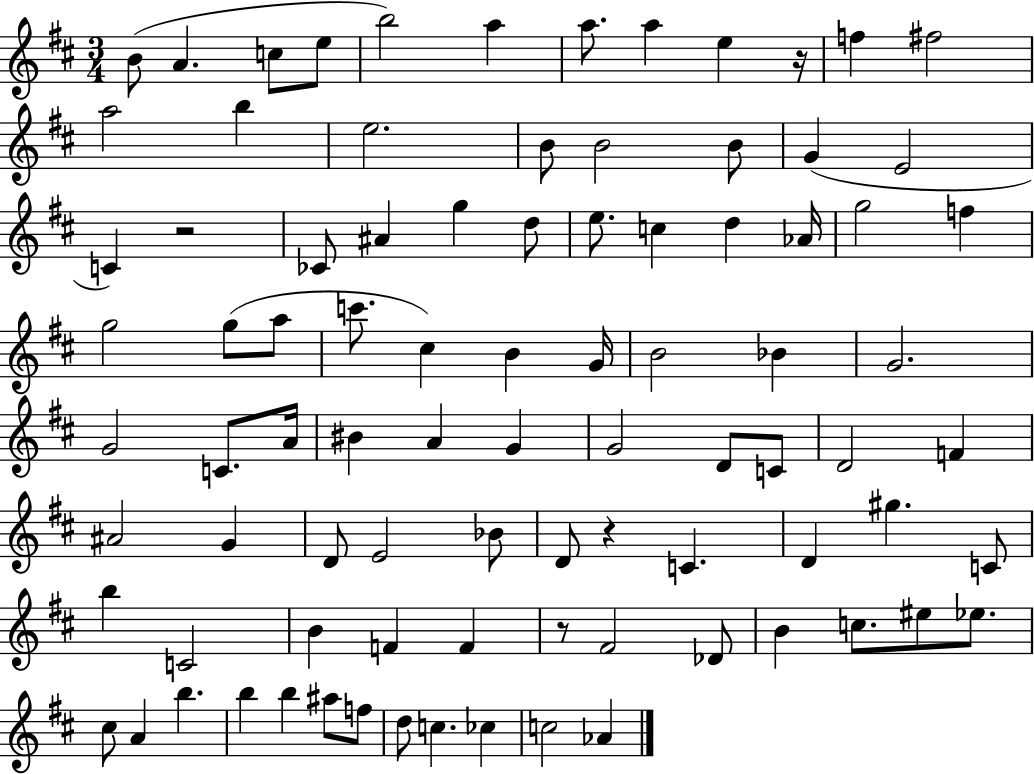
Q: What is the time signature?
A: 3/4